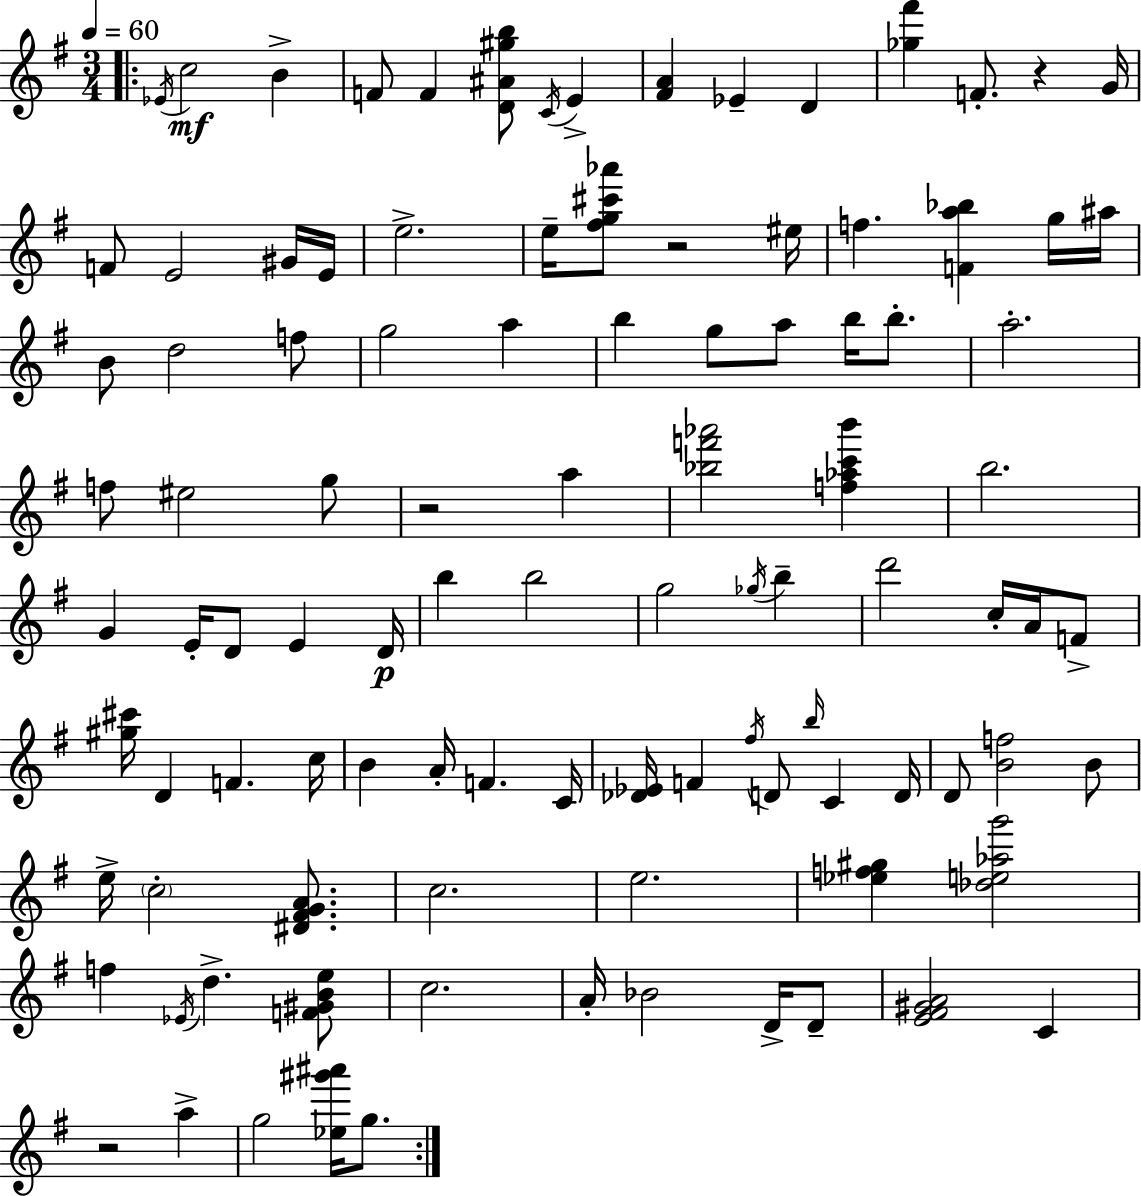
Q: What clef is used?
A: treble